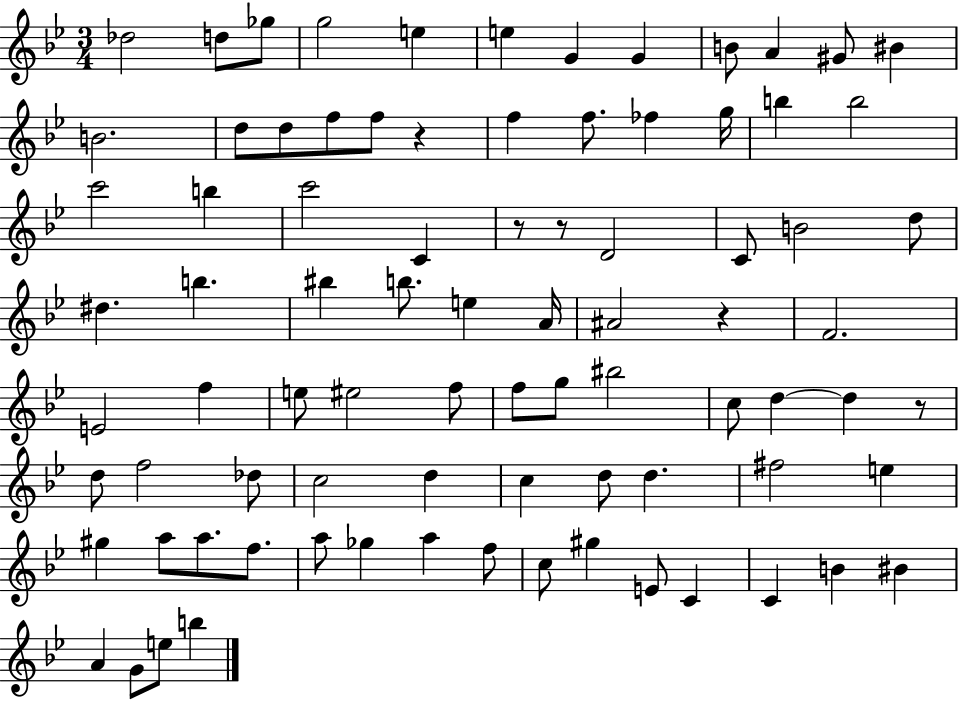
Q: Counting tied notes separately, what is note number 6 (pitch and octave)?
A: E5